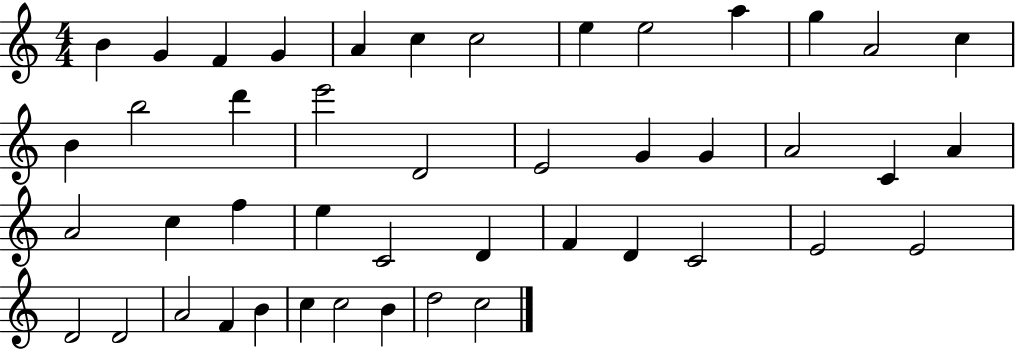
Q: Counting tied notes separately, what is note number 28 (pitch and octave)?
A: E5